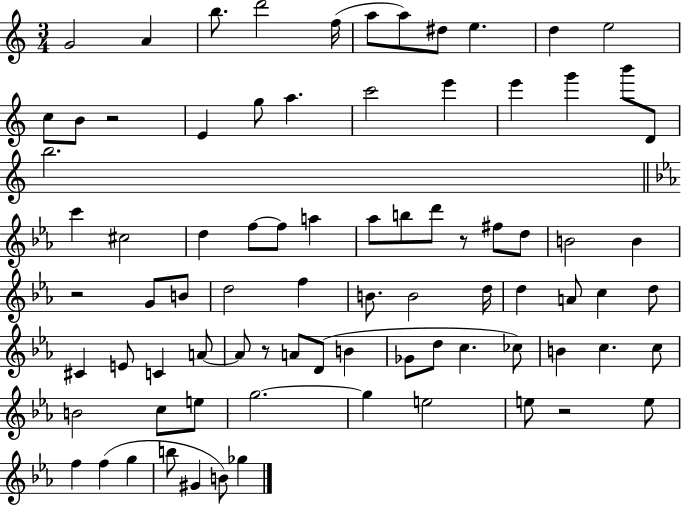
{
  \clef treble
  \numericTimeSignature
  \time 3/4
  \key c \major
  g'2 a'4 | b''8. d'''2 f''16( | a''8 a''8) dis''8 e''4. | d''4 e''2 | \break c''8 b'8 r2 | e'4 g''8 a''4. | c'''2 e'''4 | e'''4 g'''4 b'''8 d'8 | \break b''2. | \bar "||" \break \key ees \major c'''4 cis''2 | d''4 f''8~ f''8 a''4 | aes''8 b''8 d'''8 r8 fis''8 d''8 | b'2 b'4 | \break r2 g'8 b'8 | d''2 f''4 | b'8. b'2 d''16 | d''4 a'8 c''4 d''8 | \break cis'4 e'8 c'4 a'8~ | a'8 r8 a'8 d'8( b'4 | ges'8 d''8 c''4. ces''8) | b'4 c''4. c''8 | \break b'2 c''8 e''8 | g''2.~ | g''4 e''2 | e''8 r2 e''8 | \break f''4 f''4( g''4 | b''8 gis'4 b'8) ges''4 | \bar "|."
}